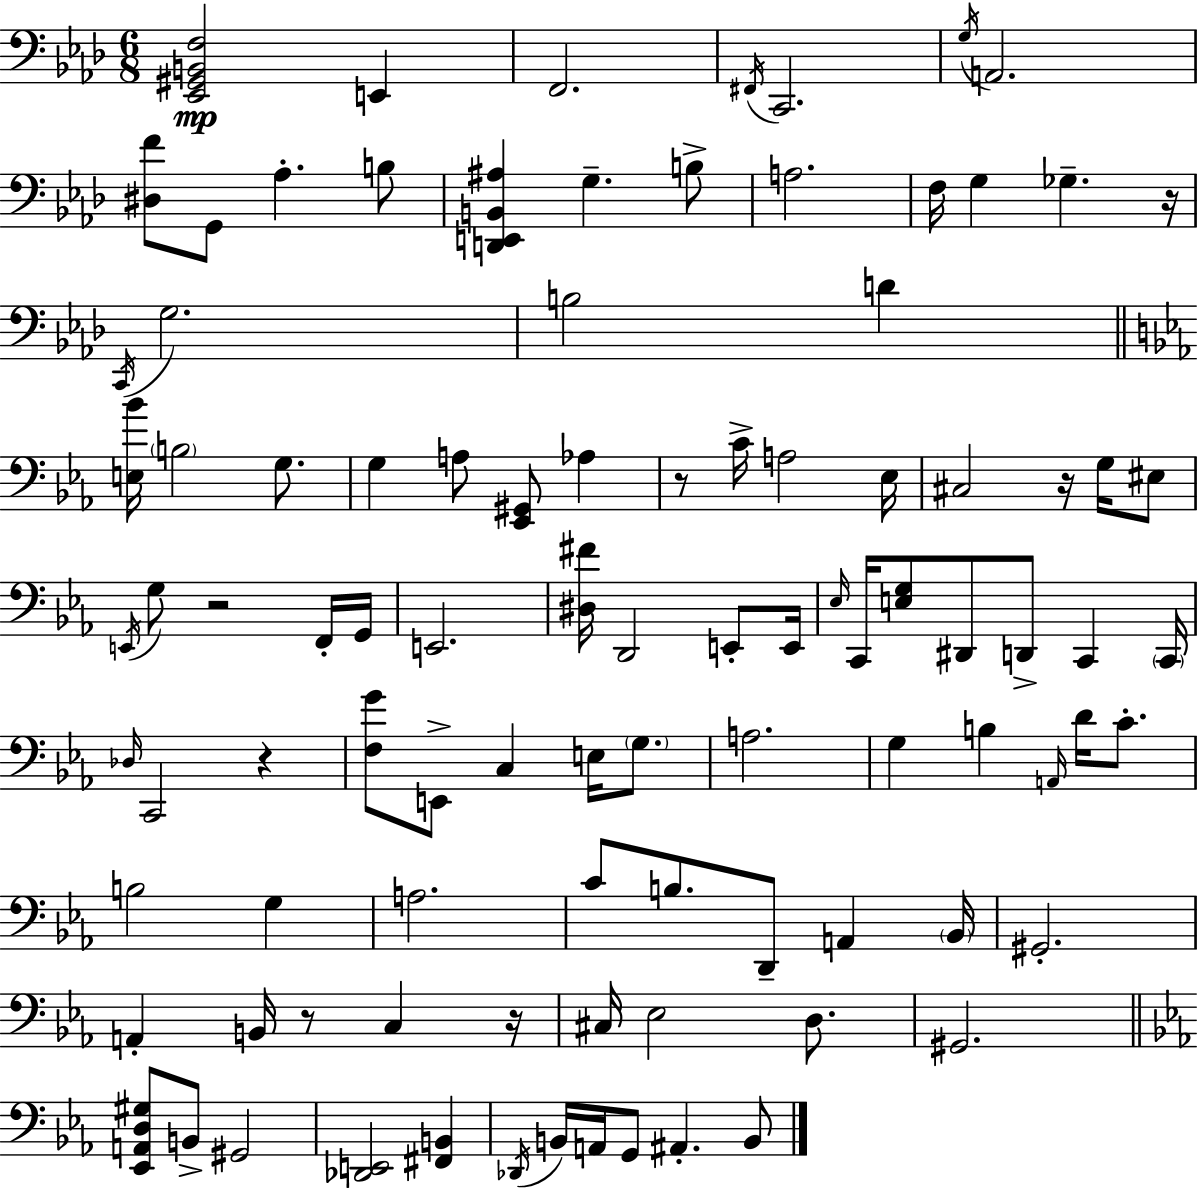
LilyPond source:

{
  \clef bass
  \numericTimeSignature
  \time 6/8
  \key aes \major
  <ees, gis, b, f>2\mp e,4 | f,2. | \acciaccatura { fis,16 } c,2. | \acciaccatura { g16 } a,2. | \break <dis f'>8 g,8 aes4.-. b8 | <d, e, b, ais>4 g4.-- b8-> | a2. | f16 g4 ges4.-- r16 | \break \acciaccatura { c,16 } g2. | b2 d'4 | \bar "||" \break \key c \minor <e bes'>16 \parenthesize b2 g8. | g4 a8 <ees, gis,>8 aes4 | r8 c'16-> a2 ees16 | cis2 r16 g16 eis8 | \break \acciaccatura { e,16 } g8 r2 f,16-. g,16 | e,2. | <dis fis'>16 d,2 e,8-. e,16 | \grace { ees16 } c,16 <e g>8 dis,8 d,8-> c,4 \parenthesize c,16 | \break \grace { des16 } c,2 r4 | <f g'>8 e,8-> c4 e16 \parenthesize g8. | a2. | g4 b4 \grace { a,16 } d'16 c'8.-. | \break b2 g4 | a2. | c'8 b8. d,8-- a,4 \parenthesize bes,16 | gis,2.-. | \break a,4-. b,16 r8 c4 r16 | cis16 ees2 d8. | gis,2. | \bar "||" \break \key ees \major <ees, a, d gis>8 b,8-> gis,2 | <des, e,>2 <fis, b,>4 | \acciaccatura { des,16 } b,16 a,16 g,8 ais,4.-. b,8 | \bar "|."
}